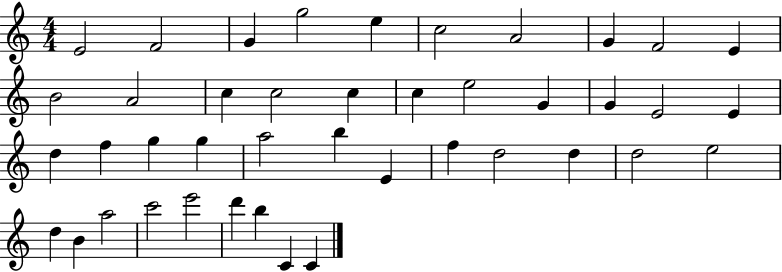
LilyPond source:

{
  \clef treble
  \numericTimeSignature
  \time 4/4
  \key c \major
  e'2 f'2 | g'4 g''2 e''4 | c''2 a'2 | g'4 f'2 e'4 | \break b'2 a'2 | c''4 c''2 c''4 | c''4 e''2 g'4 | g'4 e'2 e'4 | \break d''4 f''4 g''4 g''4 | a''2 b''4 e'4 | f''4 d''2 d''4 | d''2 e''2 | \break d''4 b'4 a''2 | c'''2 e'''2 | d'''4 b''4 c'4 c'4 | \bar "|."
}